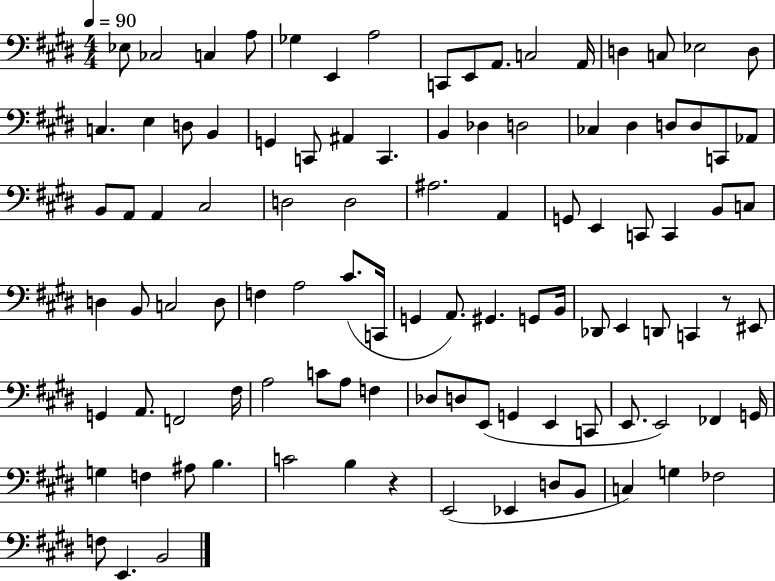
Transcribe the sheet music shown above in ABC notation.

X:1
T:
M:4/4
L:1/8
Q:1/4=90
K:E clef=bass
_E, _C,4 =C,2 A, | _G,2 E,,2 A,4 | =C,, E,, A,,3/2 =C,4 A,,/2 | =D,2 =C, _E,4 =D, |
=C,3 E,2 =D, B,,2 | =G,,2 =C,, ^A,,2 =C,,3 | B,,2 _D,2 =D,4 | _C,2 D,2 =D, =D, =C,, _A,, |
B,, A,, A,,2 C,4 | =D,4 =D,4 | ^A,6 =A,,2 | =G,, E,,2 =C,, =C,,2 B,, =C, |
=D,2 B,, =C,4 =D, | =F,2 A,4 (C3/2 =C,,/2 | =G,,2 A,,3/2) ^G,,3 =G,, B,,/2 | _D,, E,,2 =D,, =C,,2 z ^E,, |
=G,,2 A,,3/2 =F,,4 ^F,/2 | A,4 =C A, =F,2 | _D, =D, (E,, =G,,2 E,,2 =C,, | E,,3/2 E,,4) _F,,2 =G,,/2 |
=G,2 =F,2 ^A, B,3 | =C4 B,2 z2 | (E,,4 _E,,2 =D, B,, | =C,2) =G,2 _F,4 |
=F, E,,3 B,,4 |]